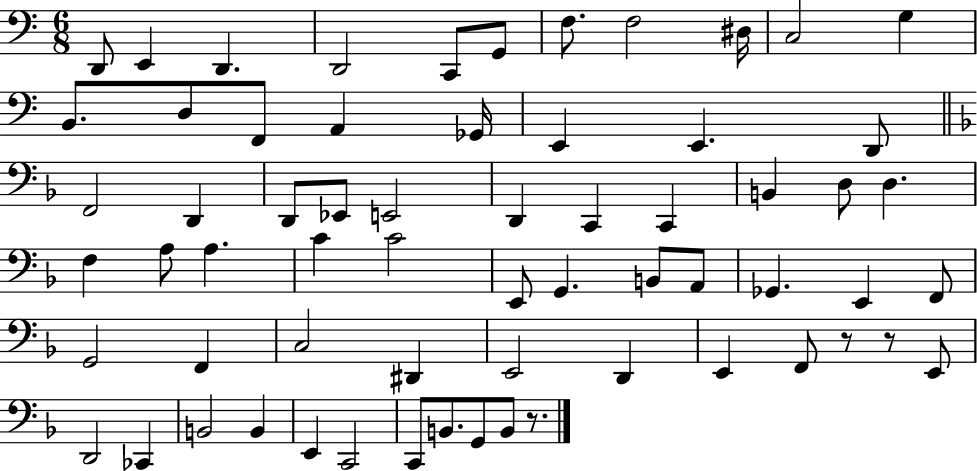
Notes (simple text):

D2/e E2/q D2/q. D2/h C2/e G2/e F3/e. F3/h D#3/s C3/h G3/q B2/e. D3/e F2/e A2/q Gb2/s E2/q E2/q. D2/e F2/h D2/q D2/e Eb2/e E2/h D2/q C2/q C2/q B2/q D3/e D3/q. F3/q A3/e A3/q. C4/q C4/h E2/e G2/q. B2/e A2/e Gb2/q. E2/q F2/e G2/h F2/q C3/h D#2/q E2/h D2/q E2/q F2/e R/e R/e E2/e D2/h Cb2/q B2/h B2/q E2/q C2/h C2/e B2/e. G2/e B2/e R/e.